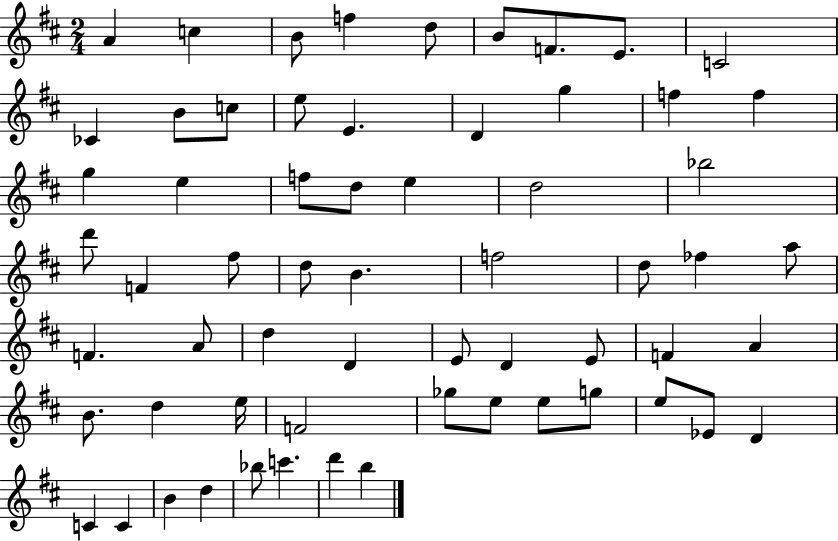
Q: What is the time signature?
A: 2/4